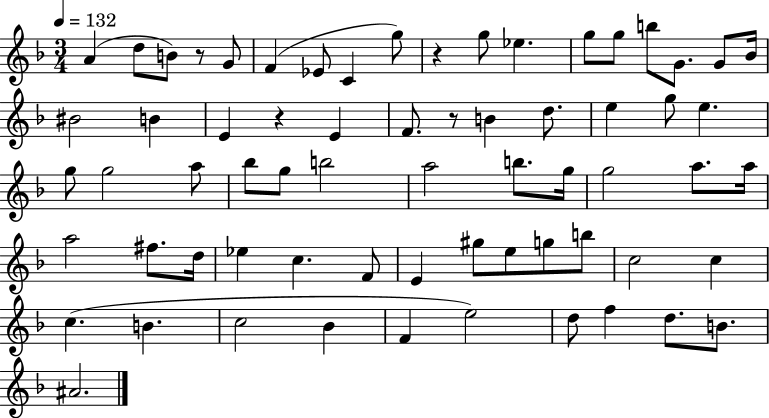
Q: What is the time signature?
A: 3/4